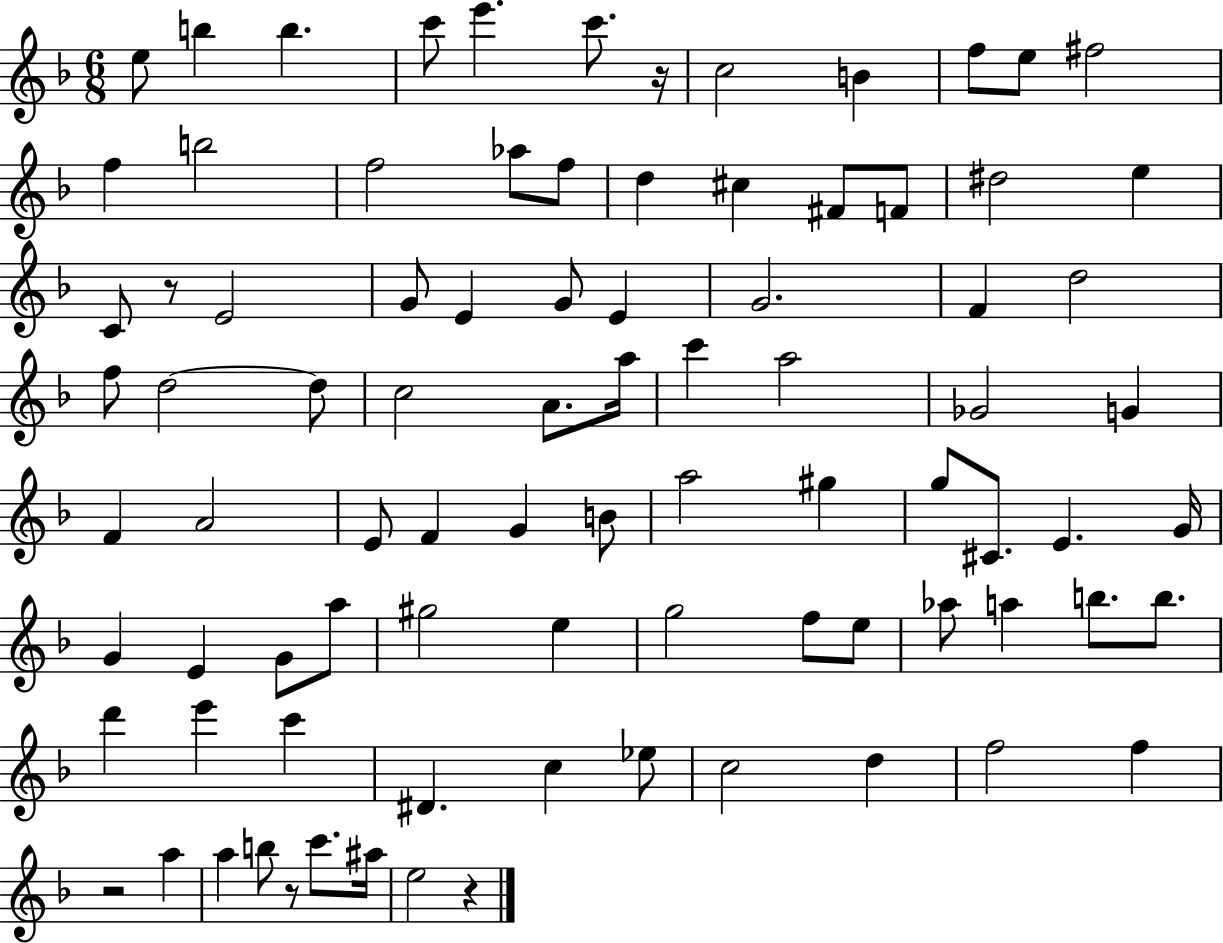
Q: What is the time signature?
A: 6/8